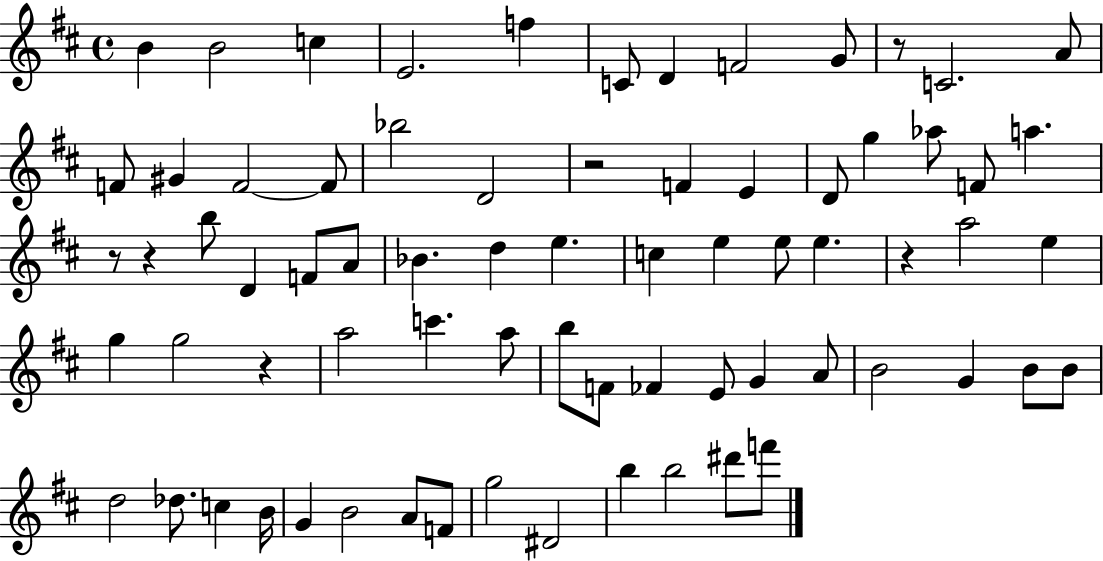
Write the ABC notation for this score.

X:1
T:
M:C
L:1/8
K:D
B2 B4 =c2 | E6 =f2 | =C D2 =F4 G | z =C6 A |
=F ^G2 =F4- =F | _b4 D4 | z4 =F2 E2 | D g2 _a =F =a3 |
z z2 b D2 =F A | _B3 d2 e3 | =c2 e2 e e3 | z2 a4 e2 |
g2 g4 z2 | a4 =c'3 a | b =F _F2 E G2 A | B4 G2 B B |
d4 _d3/2 =c2 B/2 | G2 B4 A =F | g4 ^D4 | b2 b4 ^d' =f' |]